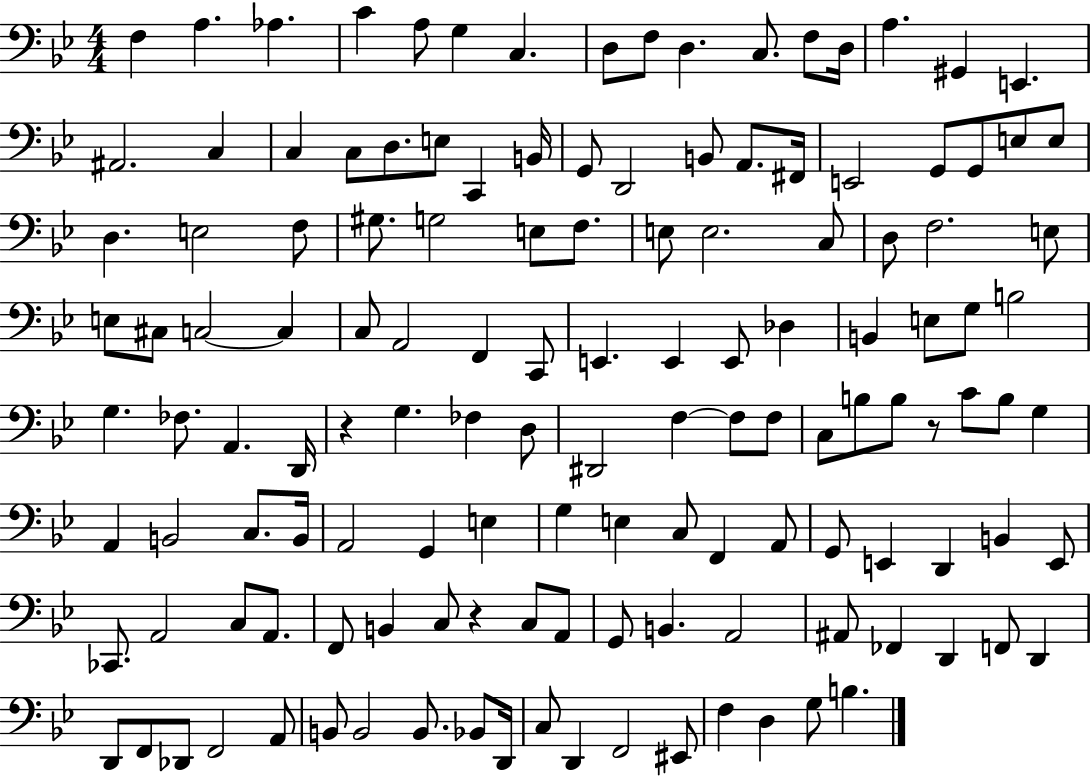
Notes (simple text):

F3/q A3/q. Ab3/q. C4/q A3/e G3/q C3/q. D3/e F3/e D3/q. C3/e. F3/e D3/s A3/q. G#2/q E2/q. A#2/h. C3/q C3/q C3/e D3/e. E3/e C2/q B2/s G2/e D2/h B2/e A2/e. F#2/s E2/h G2/e G2/e E3/e E3/e D3/q. E3/h F3/e G#3/e. G3/h E3/e F3/e. E3/e E3/h. C3/e D3/e F3/h. E3/e E3/e C#3/e C3/h C3/q C3/e A2/h F2/q C2/e E2/q. E2/q E2/e Db3/q B2/q E3/e G3/e B3/h G3/q. Fb3/e. A2/q. D2/s R/q G3/q. Fb3/q D3/e D#2/h F3/q F3/e F3/e C3/e B3/e B3/e R/e C4/e B3/e G3/q A2/q B2/h C3/e. B2/s A2/h G2/q E3/q G3/q E3/q C3/e F2/q A2/e G2/e E2/q D2/q B2/q E2/e Cb2/e. A2/h C3/e A2/e. F2/e B2/q C3/e R/q C3/e A2/e G2/e B2/q. A2/h A#2/e Fb2/q D2/q F2/e D2/q D2/e F2/e Db2/e F2/h A2/e B2/e B2/h B2/e. Bb2/e D2/s C3/e D2/q F2/h E#2/e F3/q D3/q G3/e B3/q.